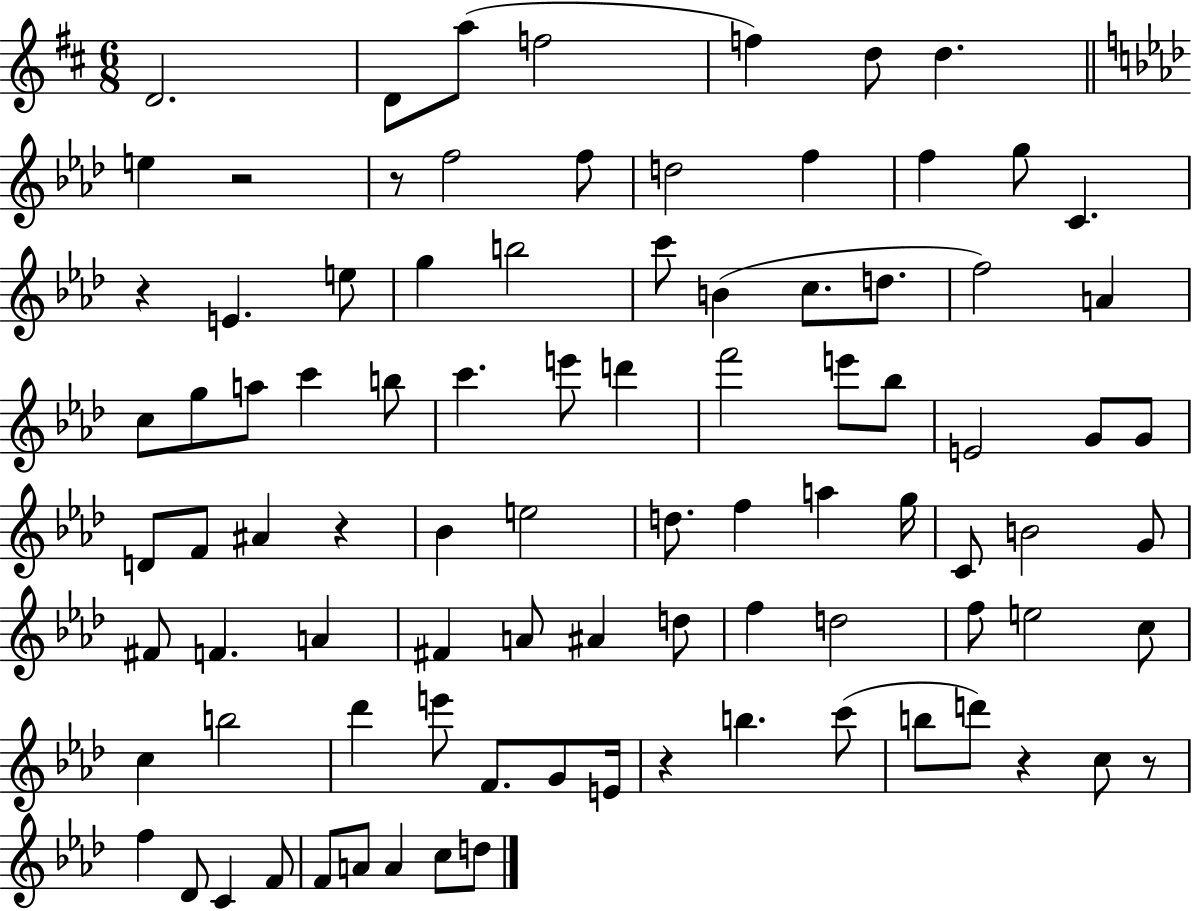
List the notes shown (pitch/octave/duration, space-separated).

D4/h. D4/e A5/e F5/h F5/q D5/e D5/q. E5/q R/h R/e F5/h F5/e D5/h F5/q F5/q G5/e C4/q. R/q E4/q. E5/e G5/q B5/h C6/e B4/q C5/e. D5/e. F5/h A4/q C5/e G5/e A5/e C6/q B5/e C6/q. E6/e D6/q F6/h E6/e Bb5/e E4/h G4/e G4/e D4/e F4/e A#4/q R/q Bb4/q E5/h D5/e. F5/q A5/q G5/s C4/e B4/h G4/e F#4/e F4/q. A4/q F#4/q A4/e A#4/q D5/e F5/q D5/h F5/e E5/h C5/e C5/q B5/h Db6/q E6/e F4/e. G4/e E4/s R/q B5/q. C6/e B5/e D6/e R/q C5/e R/e F5/q Db4/e C4/q F4/e F4/e A4/e A4/q C5/e D5/e